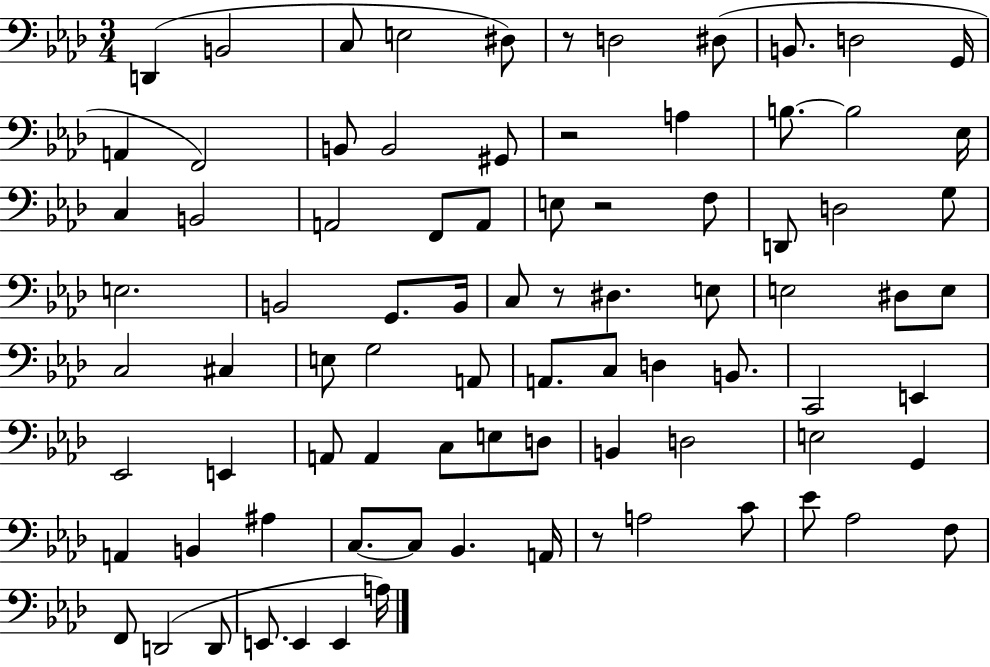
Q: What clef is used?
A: bass